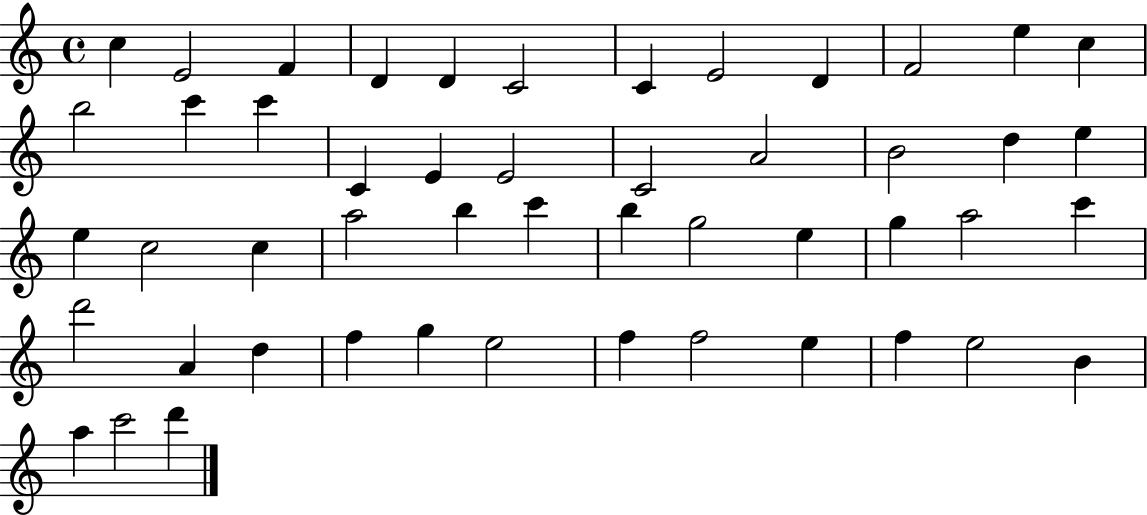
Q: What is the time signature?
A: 4/4